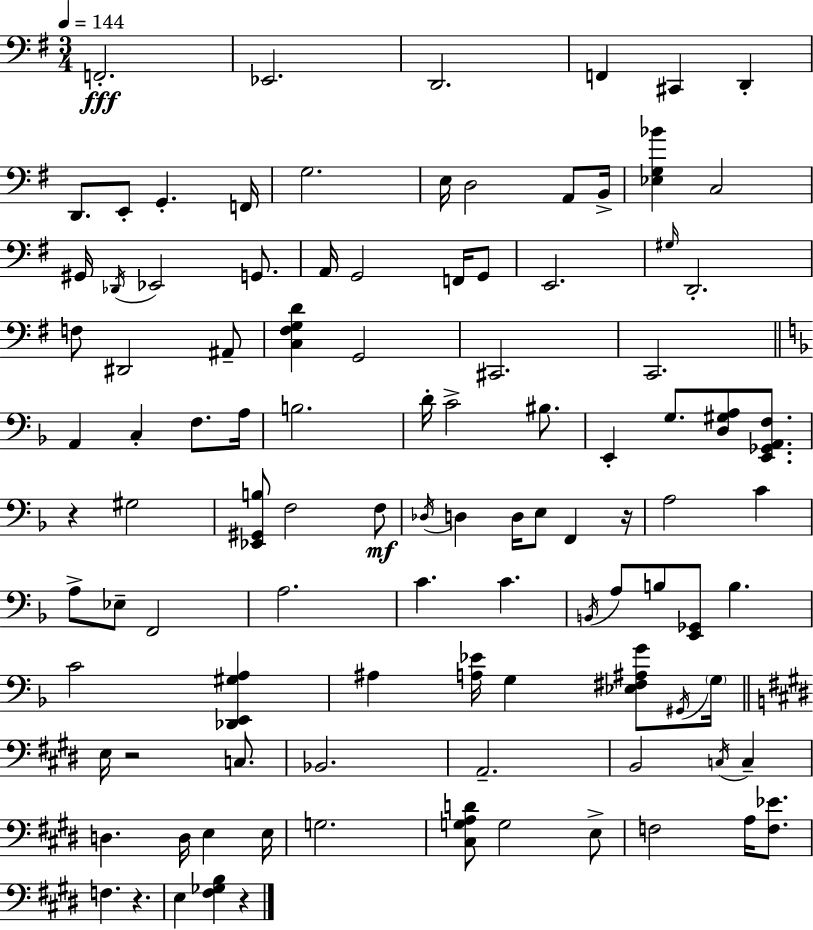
{
  \clef bass
  \numericTimeSignature
  \time 3/4
  \key e \minor
  \tempo 4 = 144
  f,2.-.\fff | ees,2. | d,2. | f,4 cis,4 d,4-. | \break d,8. e,8-. g,4.-. f,16 | g2. | e16 d2 a,8 b,16-> | <ees g bes'>4 c2 | \break gis,16 \acciaccatura { des,16 } ees,2 g,8. | a,16 g,2 f,16 g,8 | e,2. | \grace { gis16 } d,2.-. | \break f8 dis,2 ais,8-- | <c fis g d'>4 g,2 | cis,2. | c,2. | \break \bar "||" \break \key d \minor a,4 c4-. f8. a16 | b2. | d'16-. c'2-> bis8. | e,4-. g8. <d gis a>8 <e, ges, a, f>8. | \break r4 gis2 | <ees, gis, b>8 f2 f8\mf | \acciaccatura { des16 } d4 d16 e8 f,4 r16 | a2 c'4 | \break a8-> ees8-- f,2 | a2. | c'4. c'4. | \acciaccatura { b,16 } a8 b8 <e, ges,>8 b4. | \break c'2 <des, e, gis a>4 | ais4 <a ees'>16 g4 <ees fis ais g'>8 \acciaccatura { gis,16 } \parenthesize g16 | \bar "||" \break \key e \major e16 r2 c8. | bes,2. | a,2.-- | b,2 \acciaccatura { c16 } c4-- | \break d4. d16 e4 e16 | g2. | <cis g a d'>8 g2 e8-> | f2 a16 <f ees'>8. | \break f4. r4. | e4 <fis ges b>4 r4 | \bar "|."
}